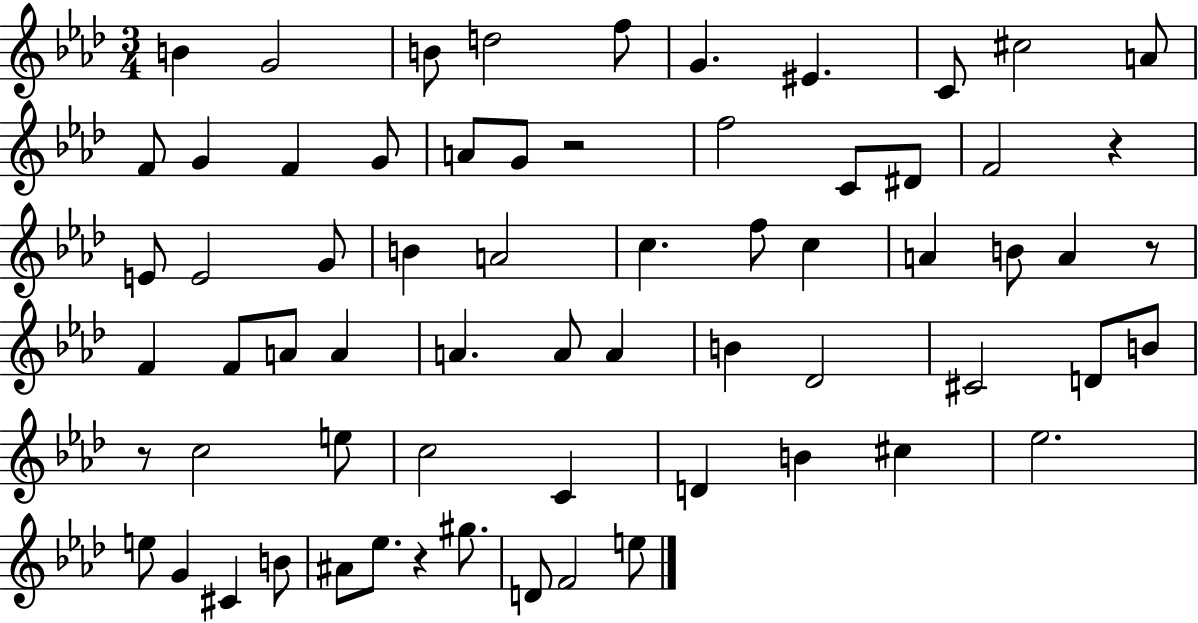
{
  \clef treble
  \numericTimeSignature
  \time 3/4
  \key aes \major
  b'4 g'2 | b'8 d''2 f''8 | g'4. eis'4. | c'8 cis''2 a'8 | \break f'8 g'4 f'4 g'8 | a'8 g'8 r2 | f''2 c'8 dis'8 | f'2 r4 | \break e'8 e'2 g'8 | b'4 a'2 | c''4. f''8 c''4 | a'4 b'8 a'4 r8 | \break f'4 f'8 a'8 a'4 | a'4. a'8 a'4 | b'4 des'2 | cis'2 d'8 b'8 | \break r8 c''2 e''8 | c''2 c'4 | d'4 b'4 cis''4 | ees''2. | \break e''8 g'4 cis'4 b'8 | ais'8 ees''8. r4 gis''8. | d'8 f'2 e''8 | \bar "|."
}